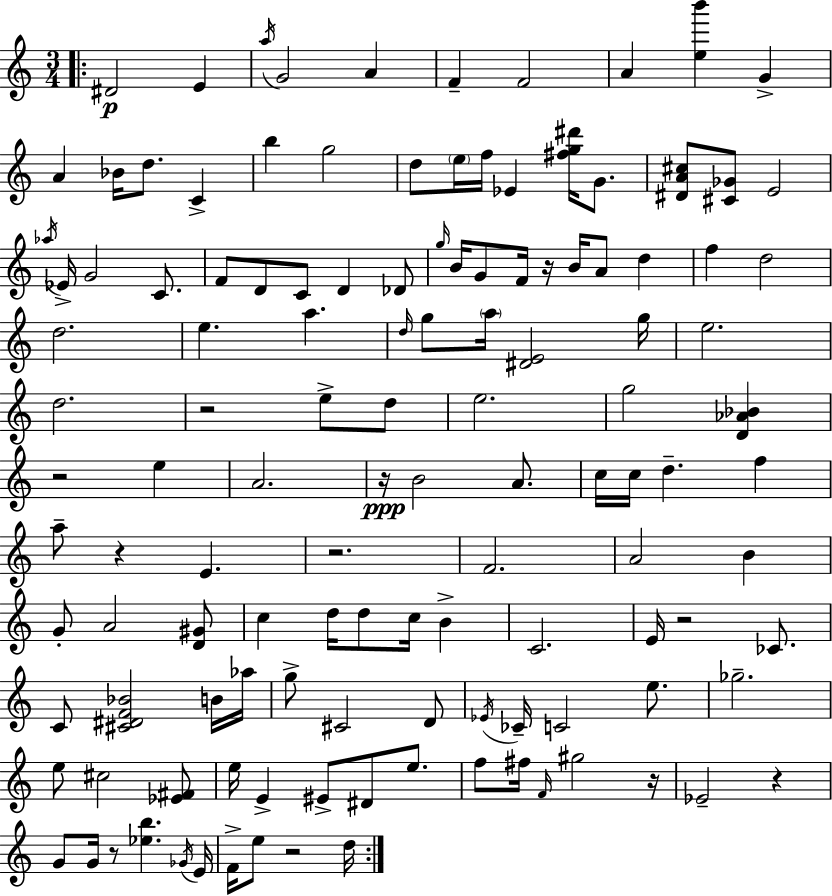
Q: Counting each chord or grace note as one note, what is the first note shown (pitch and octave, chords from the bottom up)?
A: D#4